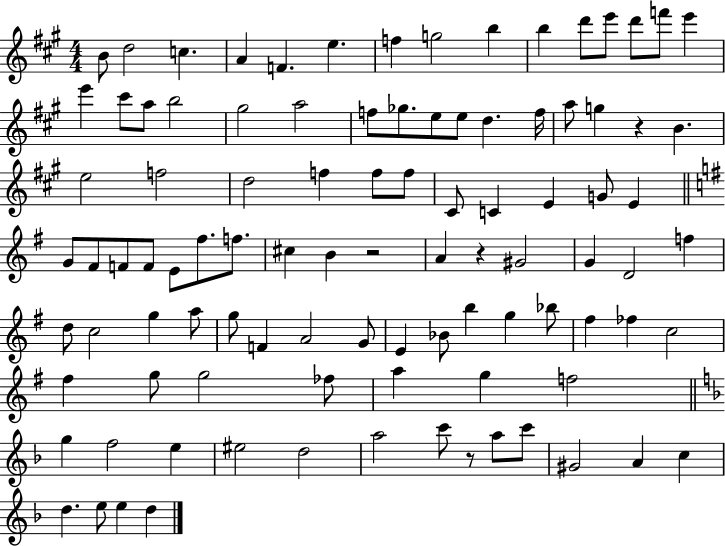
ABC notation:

X:1
T:
M:4/4
L:1/8
K:A
B d4 =c3 | A2 =F3 e3 | =f2 =g4 b2 | b2 d' e' d' =f' e'2 |
e'2 c' a b4 | g4 a4 | =f _g3/2 e e d3 =f/2 | a =g2 z2 B3 |
e4 =f4 | d4 =f2 =f =f | C =C2 E2 =G E2 ||
K:G
G F =F =F E ^f3/2 =f3/2 | ^c2 B2 z4 | A2 z2 ^G4 | G2 D4 =f2 |
d c4 g2 a | g =F2 A4 G | E2 _B =b2 g2 _b | f2 _f2 c4 |
f2 g g4 _f | a2 g2 =f4 ||
K:Dm
g2 f4 e2 | ^e4 d4 | a4 c' z a c' | ^G4 A2 c2 |
d3 e e2 d2 |]